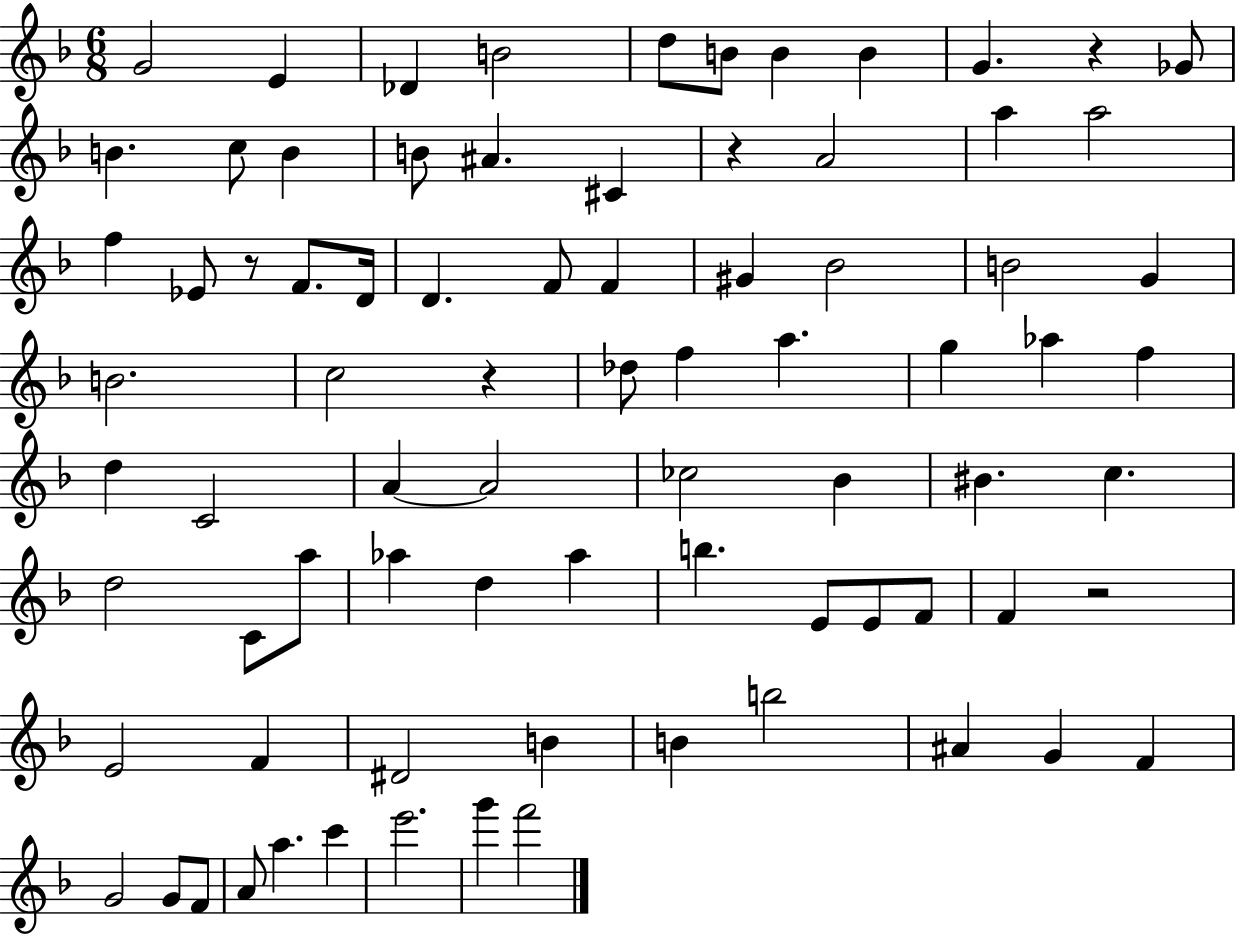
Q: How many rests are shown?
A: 5